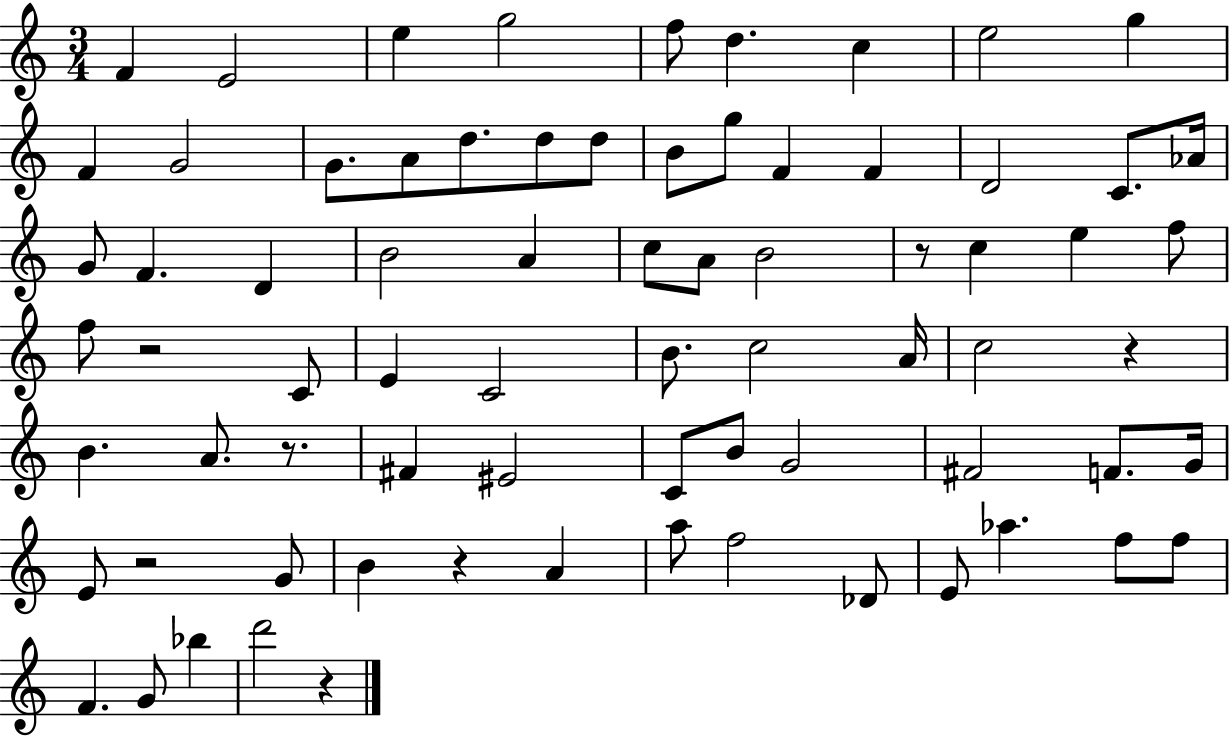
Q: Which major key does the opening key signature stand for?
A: C major